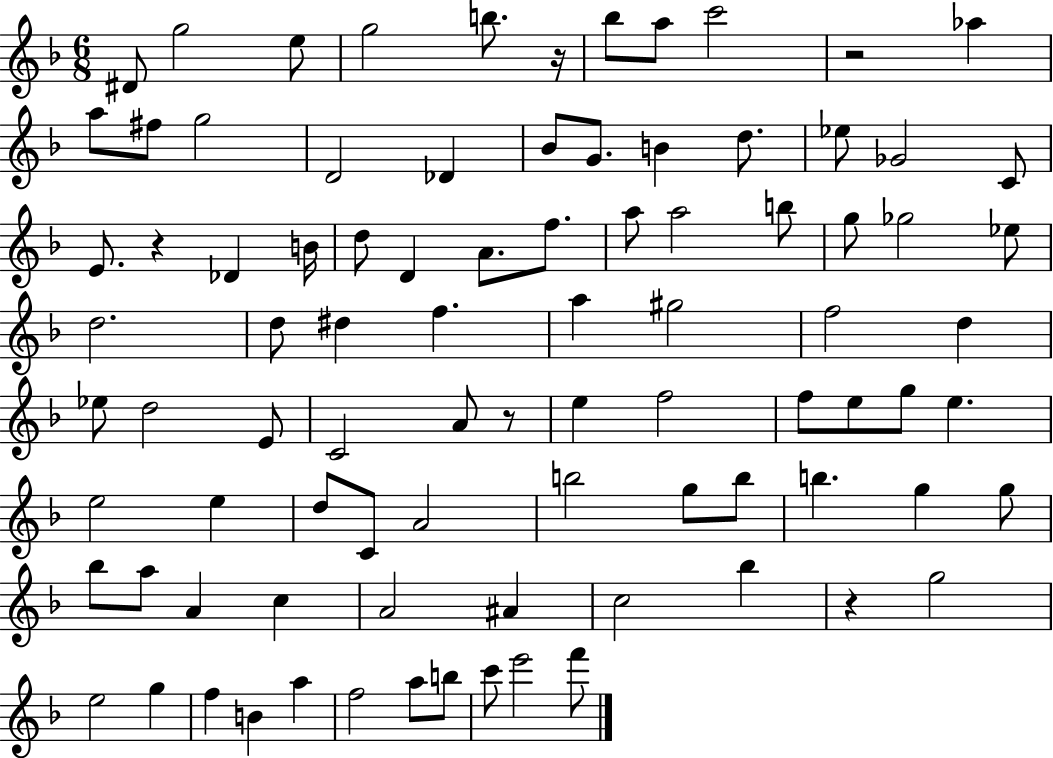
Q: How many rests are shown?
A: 5